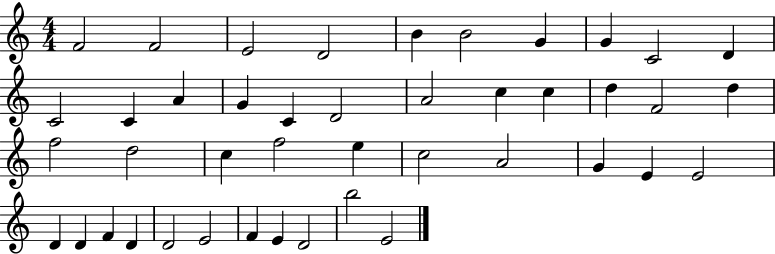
{
  \clef treble
  \numericTimeSignature
  \time 4/4
  \key c \major
  f'2 f'2 | e'2 d'2 | b'4 b'2 g'4 | g'4 c'2 d'4 | \break c'2 c'4 a'4 | g'4 c'4 d'2 | a'2 c''4 c''4 | d''4 f'2 d''4 | \break f''2 d''2 | c''4 f''2 e''4 | c''2 a'2 | g'4 e'4 e'2 | \break d'4 d'4 f'4 d'4 | d'2 e'2 | f'4 e'4 d'2 | b''2 e'2 | \break \bar "|."
}